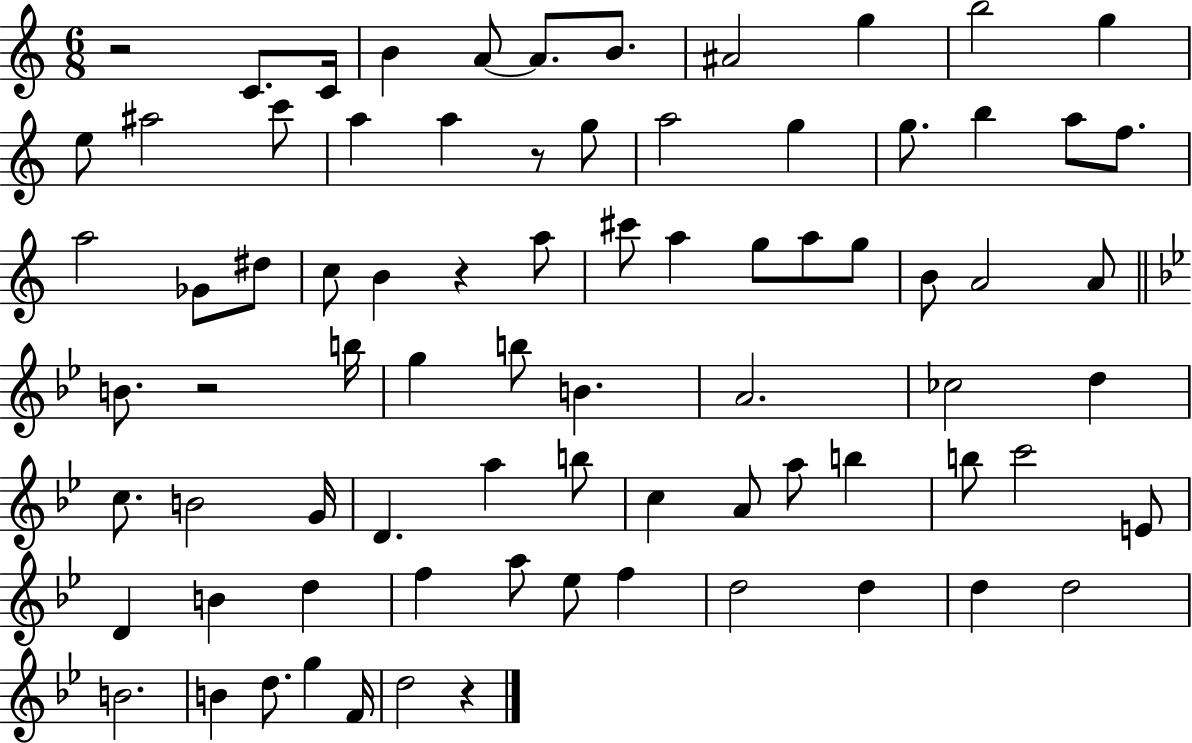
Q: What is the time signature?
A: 6/8